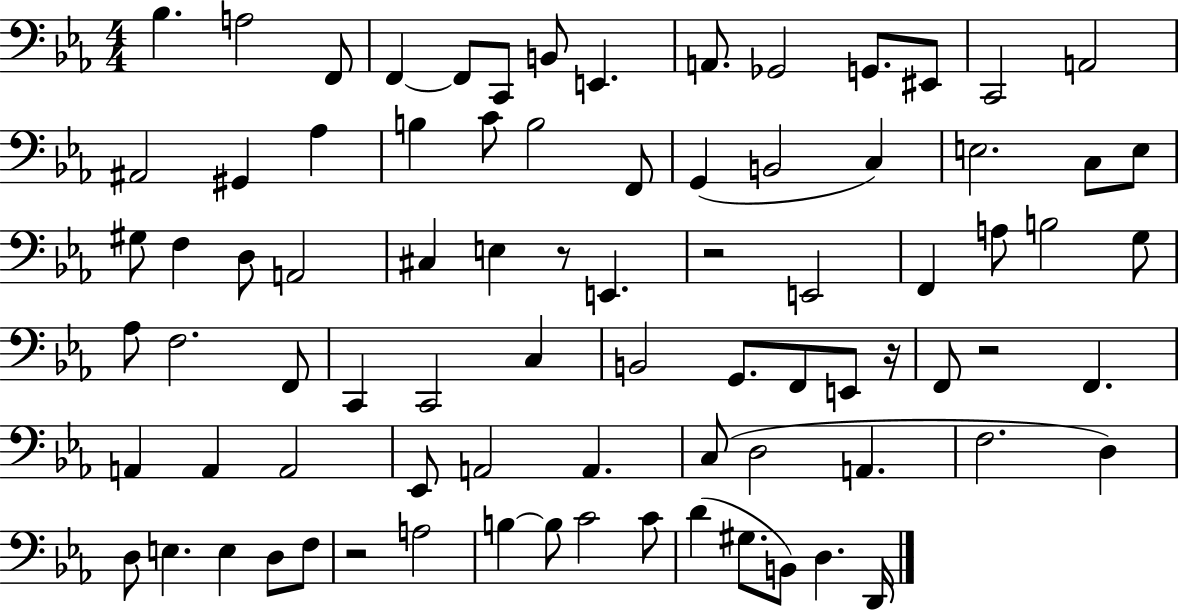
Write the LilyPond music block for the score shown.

{
  \clef bass
  \numericTimeSignature
  \time 4/4
  \key ees \major
  bes4. a2 f,8 | f,4~ f,8 c,8 b,8 e,4. | a,8. ges,2 g,8. eis,8 | c,2 a,2 | \break ais,2 gis,4 aes4 | b4 c'8 b2 f,8 | g,4( b,2 c4) | e2. c8 e8 | \break gis8 f4 d8 a,2 | cis4 e4 r8 e,4. | r2 e,2 | f,4 a8 b2 g8 | \break aes8 f2. f,8 | c,4 c,2 c4 | b,2 g,8. f,8 e,8 r16 | f,8 r2 f,4. | \break a,4 a,4 a,2 | ees,8 a,2 a,4. | c8( d2 a,4. | f2. d4) | \break d8 e4. e4 d8 f8 | r2 a2 | b4~ b8 c'2 c'8 | d'4( gis8. b,8) d4. d,16 | \break \bar "|."
}